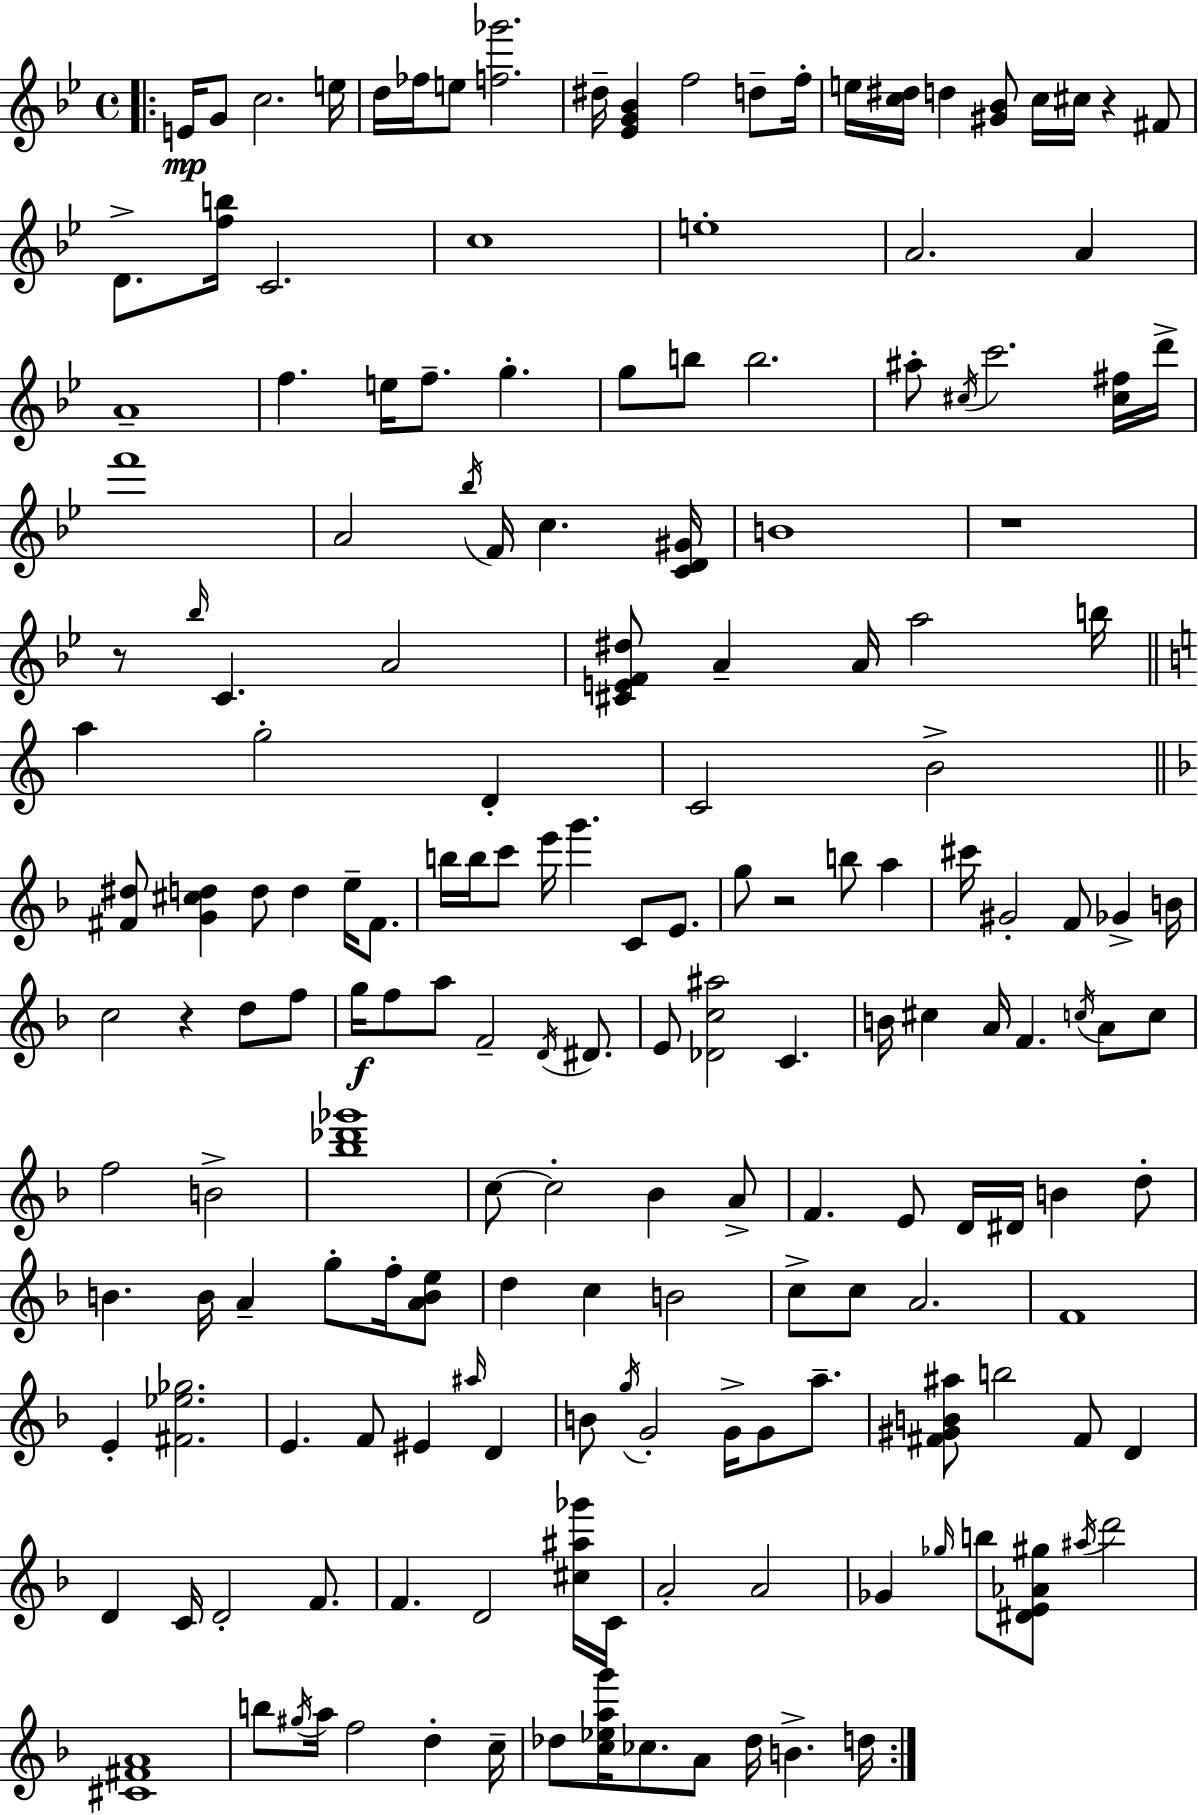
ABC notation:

X:1
T:
M:C
L:1/8
K:Gm
|: !mp!=E/2 G c6 =e/2 | d/2 _f/2 =e [=f_g']6 | !tenuto!^d/2 [EGB]2 f4 !tenuto!=d .f/2 | =e/2 [c^d]/2 =d2 [^GB] c/2 ^c/2 z2 ^F |
!accent!D3/2 [f=b]/2 C6 | c8 | .=e8 | A6 A2 |
!tenuto!A8 | f3 =e/2 !tenuto!f3/2 .g3 | g =b =b6 | .^a {/^c/2} =c'6 [^c^f]/2 !accent!d'/2 |
f'8 | A4 {/b/2} F/2 c3 [CD^G]/2 | =B8 | z8 |
z {b/2} C3 A4 | [^C=EF^d] !tenuto!A2 A/2 a4 =b/2 ||
K:Am
a2 .g4 .D2 | C4 !accent!B4 ||
K:F
[^F^d] [G^c=d]2 =d =d2 !tenuto!e/2 ^F3/2 | =b/2 =b/2 c' e'/2 g'3 C E3/2 | g z4 =b a2 | ^c'/2 .^G4 F !accent!_G2 =B/2 |
c4 z2 d f | !f!g/2 f a !tenuto!F4 {/D/2} ^D3/2 | E [_Dc^a]4 C3 | =B/2 ^c2 A/2 F3 {/=c/2} A =c |
f4 !accent!=B4 | [b_d'_g']8 | c- .c4 B2 !accent!A | F3 E D/2 ^D/2 =B2 .=d |
=B3 =B/2 !tenuto!A2 .g .f/2 [A=Be] | d2 c2 =B4 | !accent!c c A6 | F8 |
.E2 [^F_e_g]6 | E3 F ^E2 {^a/2} D2 | =B {/g/2} .G4 !accent!G/2 G !tenuto!a3/2 | [^F^G=B^a] =b4 ^F D2 |
D2 C/2 .D4 F3/2 | F3 D4 [^c^a_g']/2 =C/2 | .A4 A4 | _G2 {_g/2} =b [^DE_A^g] {/^a/2} =d'4 |
[^C^FA]8 | =b {/^g/2} a/2 f4 .d2 !tenuto!c/2 | _d [c_eag']/2 _c3/2 A _d/2 !accent!=B3 =d/2 :|